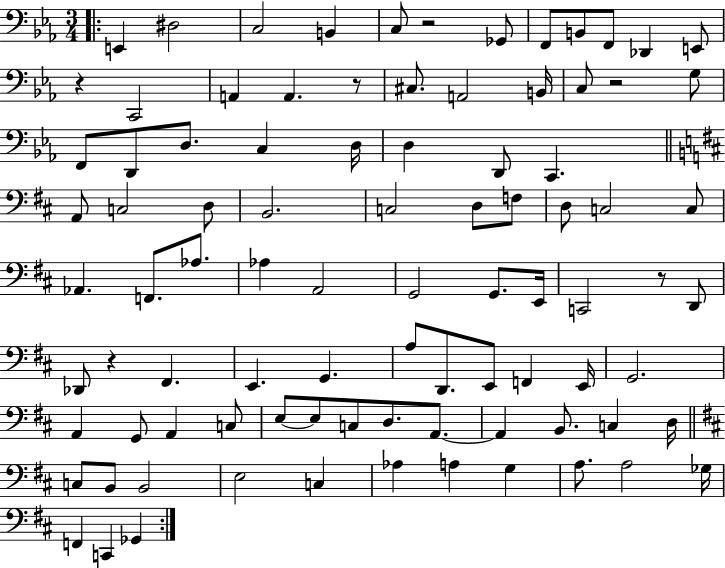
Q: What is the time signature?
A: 3/4